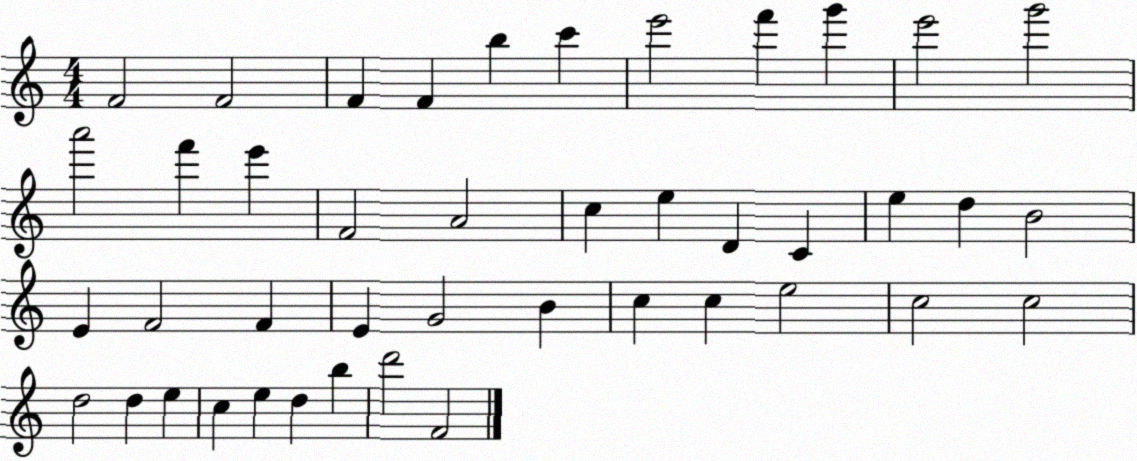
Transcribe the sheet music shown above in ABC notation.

X:1
T:
M:4/4
L:1/8
K:C
F4 F4 | F2 F2 b2 c'2 | e'4 f'2 g'2 | e'4 g'4 |
a'4 f'2 e'2 | F4 A4 | c2 e2 D2 C2 | e2 d2 B4 |
E2 F4 F2 | E2 G4 B2 | c2 c2 e4 | c4 c4 |
d4 d2 e2 | c2 e2 d2 b2 | d'4 F4 |]